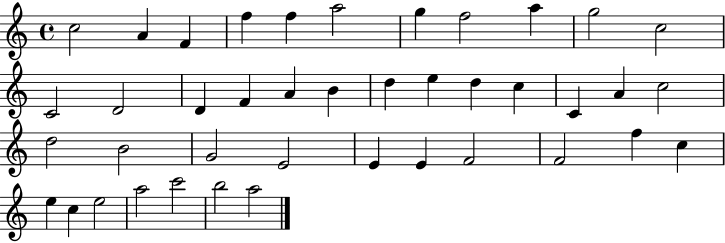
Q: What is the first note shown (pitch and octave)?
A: C5